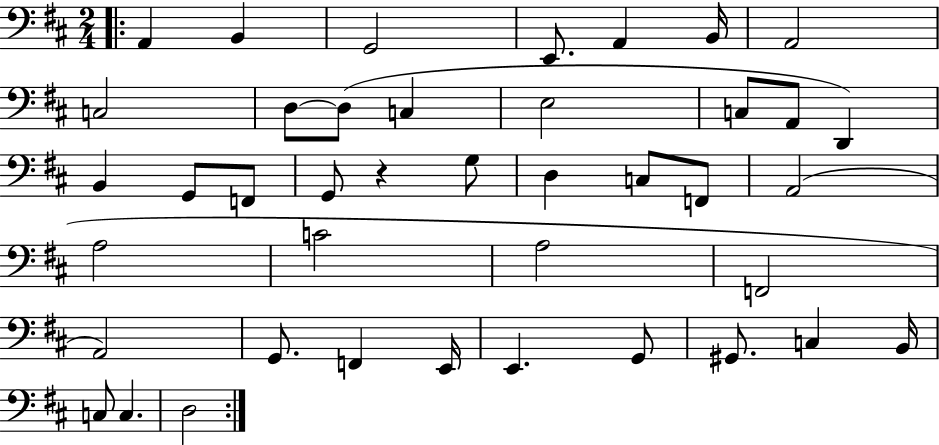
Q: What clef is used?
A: bass